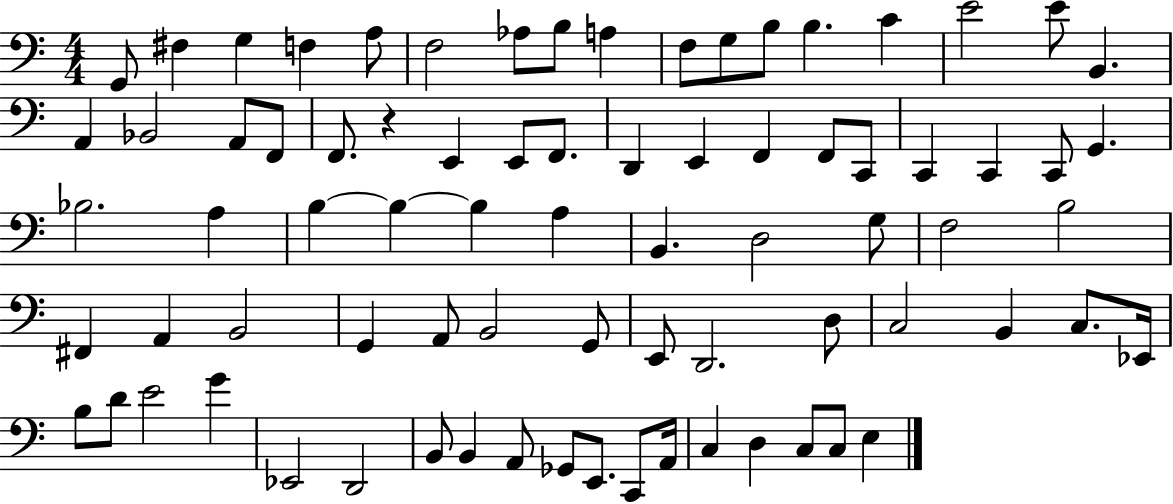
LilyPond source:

{
  \clef bass
  \numericTimeSignature
  \time 4/4
  \key c \major
  g,8 fis4 g4 f4 a8 | f2 aes8 b8 a4 | f8 g8 b8 b4. c'4 | e'2 e'8 b,4. | \break a,4 bes,2 a,8 f,8 | f,8. r4 e,4 e,8 f,8. | d,4 e,4 f,4 f,8 c,8 | c,4 c,4 c,8 g,4. | \break bes2. a4 | b4~ b4~ b4 a4 | b,4. d2 g8 | f2 b2 | \break fis,4 a,4 b,2 | g,4 a,8 b,2 g,8 | e,8 d,2. d8 | c2 b,4 c8. ees,16 | \break b8 d'8 e'2 g'4 | ees,2 d,2 | b,8 b,4 a,8 ges,8 e,8. c,8 a,16 | c4 d4 c8 c8 e4 | \break \bar "|."
}